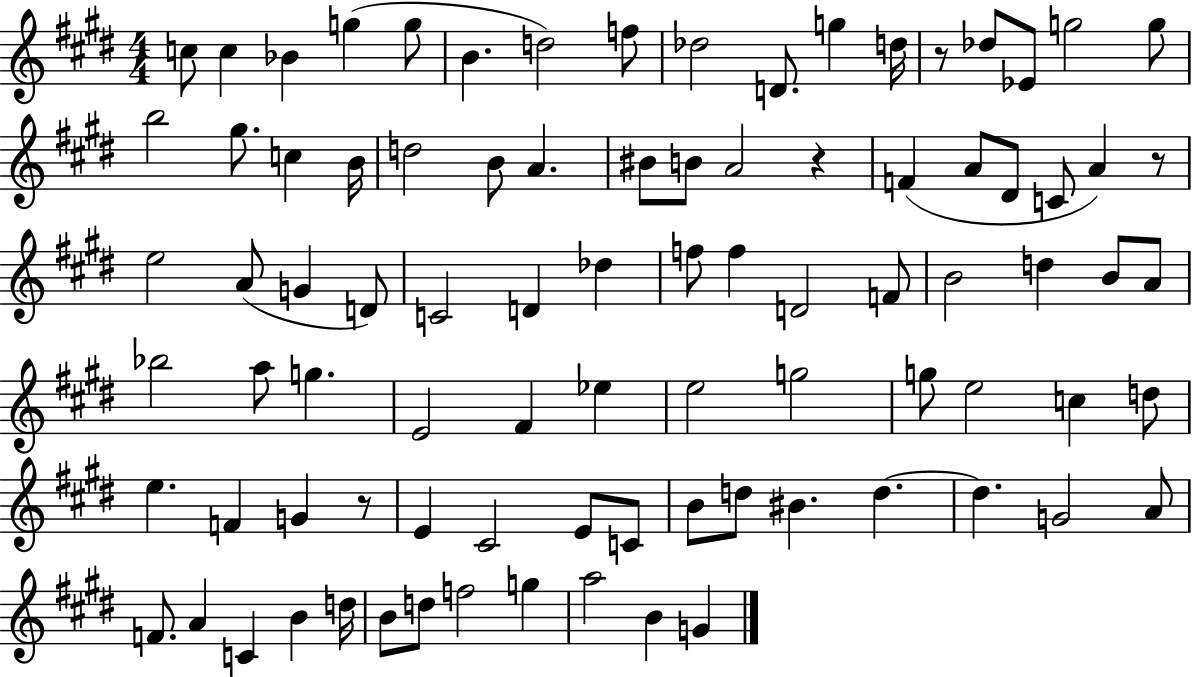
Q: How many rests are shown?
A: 4